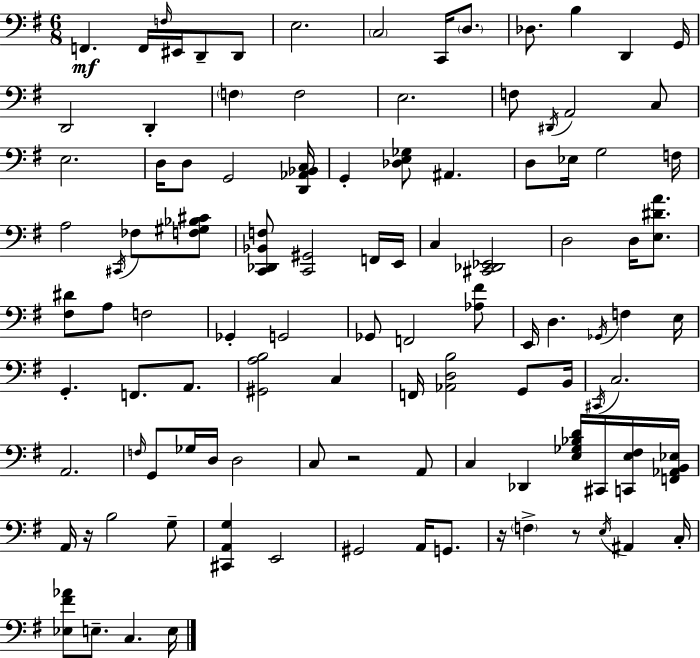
{
  \clef bass
  \numericTimeSignature
  \time 6/8
  \key g \major
  f,4.\mf f,16 \grace { f16 } eis,16 d,8-- d,8 | e2. | \parenthesize c2 c,16 \parenthesize d8. | des8. b4 d,4 g,16 | \break d,2 d,4-. | \parenthesize f4 f2 | e2. | f8 \acciaccatura { dis,16 } a,2 c8 | \break e2. | d16 d8 g,2 <d, aes, bes, c>16 | g,4-. <des e ges>8 ais,4. | d8 ees16 g2 f16 | \break a2 \acciaccatura { cis,16 } fes8 <f gis bes cis'>8 | <c, des, bes, f>8 <c, gis,>2 f,16 e,16 | c4 <cis, des, ees,>2 | d2 d16 <e dis' a'>8. | \break <fis dis'>8 a8 f2 | ges,4-. g,2 | ges,8 f,2 <aes fis'>8 | e,16 d4. \acciaccatura { ges,16 } f4 e16 | \break g,4.-. f,8. a,8. | <gis, a b>2 c4 | f,16 <aes, d b>2 g,8 b,16 | \acciaccatura { cis,16 } c2. | \break a,2. | \grace { f16 } g,8 ges16 d16 d2 | c8 r2 a,8 | c4 des,4 <e ges bes d'>16 cis,16 <c, e fis>16 <f, aes, b, ees>16 | \break a,16 r16 b2 g8-- | <cis, a, g>4 e,2 | gis,2 a,16 g,8. | r16 \parenthesize f4-> r8 \acciaccatura { e16 } ais,4 c16-. | \break <ees fis' aes'>8 e8.-- c4. e16 | \bar "|."
}